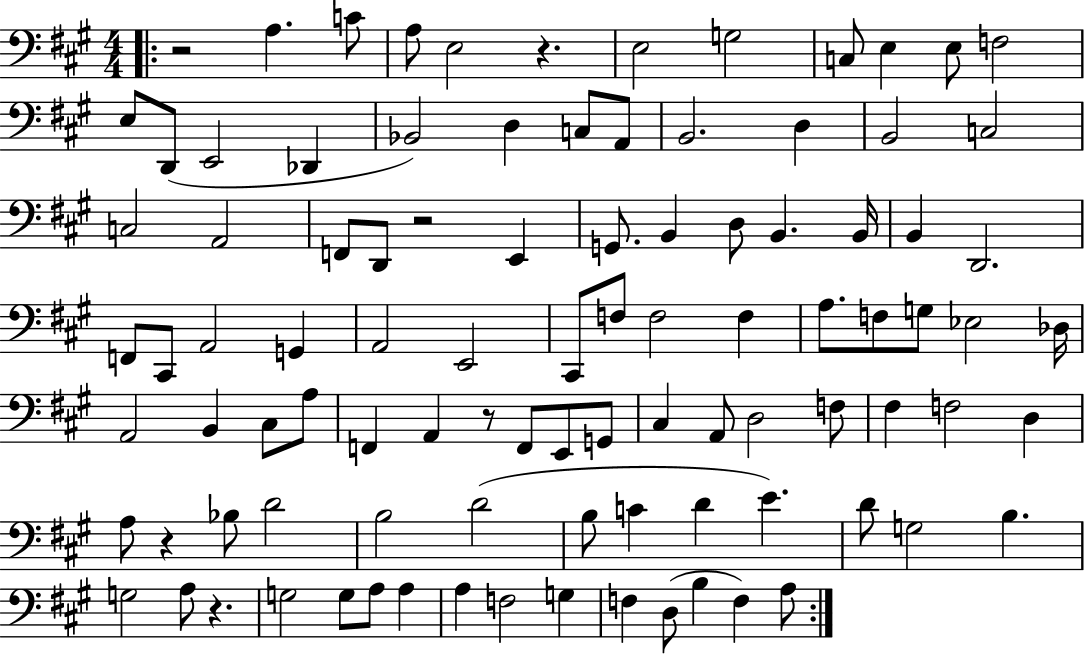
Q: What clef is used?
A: bass